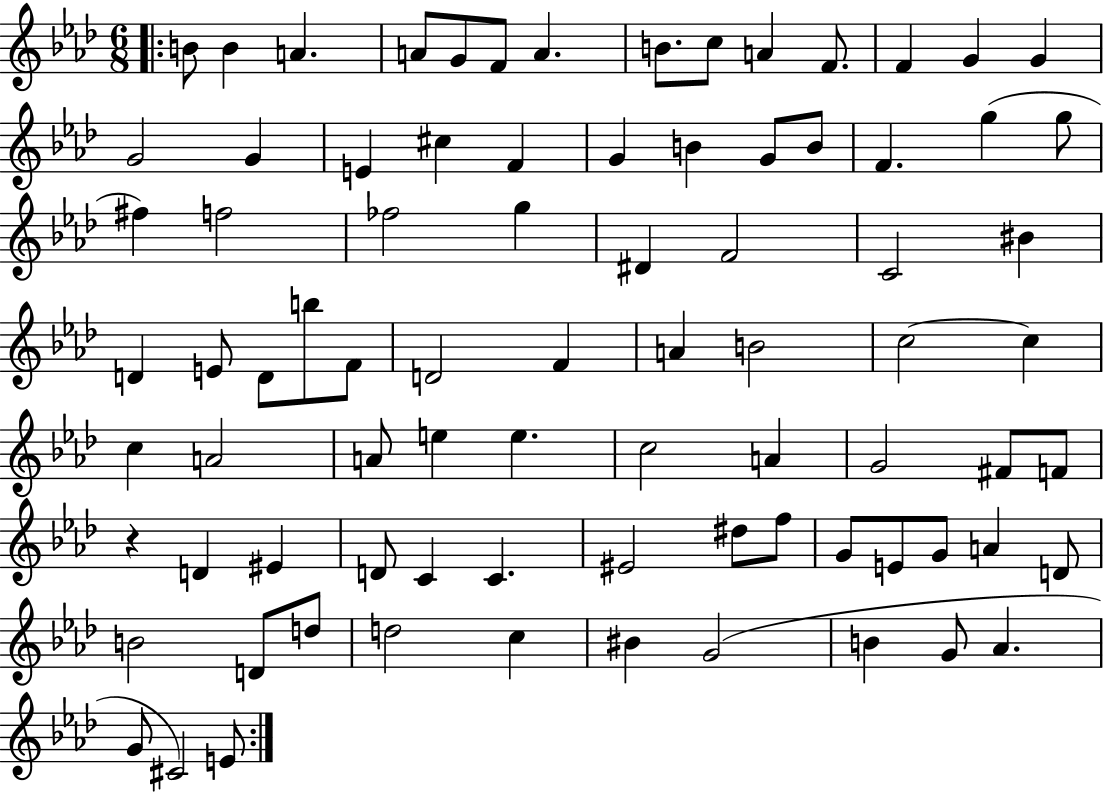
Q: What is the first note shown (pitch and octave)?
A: B4